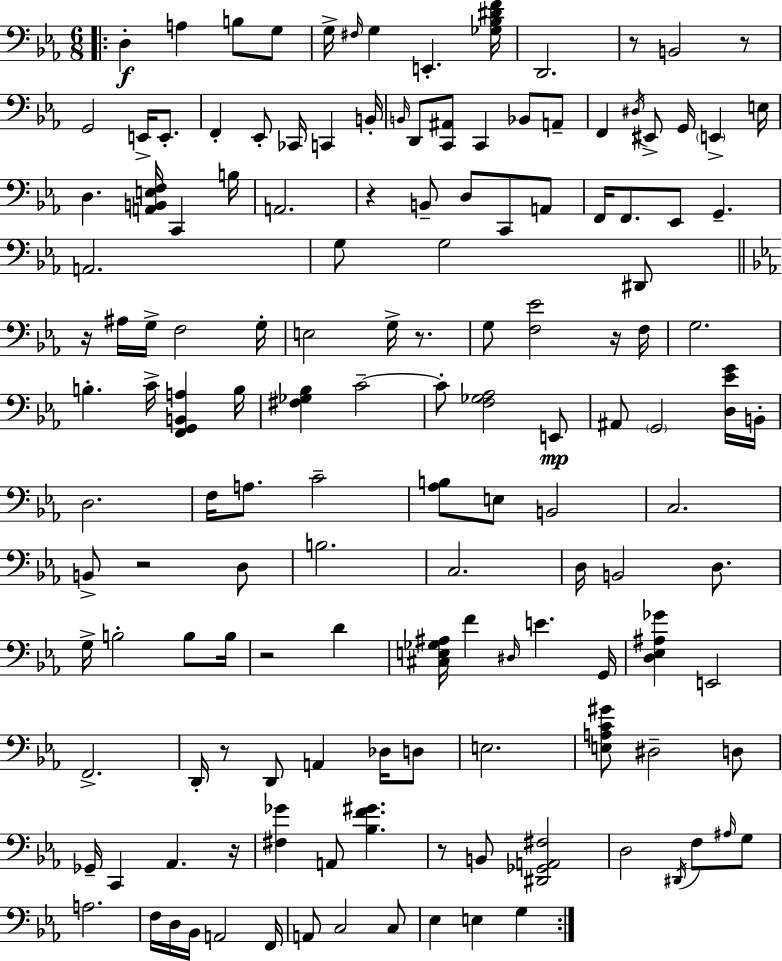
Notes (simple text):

D3/q A3/q B3/e G3/e G3/s {F#3/s} G3/q E2/q. [Gb3,Bb3,D#4,F4]/s D2/h. R/e B2/h R/e G2/h E2/s E2/e. F2/q Eb2/e Cb2/s C2/q B2/s {B2/s} D2/e [C2,A#2]/e C2/q Bb2/e A2/e F2/q {D#3/s} E#2/e G2/s E2/q E3/s D3/q. [A2,B2,E3,F3]/s C2/q B3/s A2/h. R/q B2/e D3/e C2/e A2/e F2/s F2/e. Eb2/e G2/q. A2/h. G3/e G3/h D#2/e R/s A#3/s G3/s F3/h G3/s E3/h G3/s R/e. G3/e [F3,Eb4]/h R/s F3/s G3/h. B3/q. C4/s [F2,G2,B2,A3]/q B3/s [F#3,Gb3,Bb3]/q C4/h C4/e [F3,Gb3,Ab3]/h E2/e A#2/e G2/h [D3,Eb4,G4]/s B2/s D3/h. F3/s A3/e. C4/h [Ab3,B3]/e E3/e B2/h C3/h. B2/e R/h D3/e B3/h. C3/h. D3/s B2/h D3/e. G3/s B3/h B3/e B3/s R/h D4/q [C#3,E3,Gb3,A#3]/s F4/q {D#3/s} E4/q. G2/s [D3,Eb3,A#3,Gb4]/q E2/h F2/h. D2/s R/e D2/e A2/q Db3/s D3/e E3/h. [E3,A3,C4,G#4]/e D#3/h D3/e Gb2/s C2/q Ab2/q. R/s [F#3,Gb4]/q A2/e [Bb3,F4,G#4]/q. R/e B2/e [D#2,Gb2,A2,F#3]/h D3/h {D#2/s} F3/e {A#3/s} G3/e A3/h. F3/s D3/s Bb2/s A2/h F2/s A2/e C3/h C3/e Eb3/q E3/q G3/q